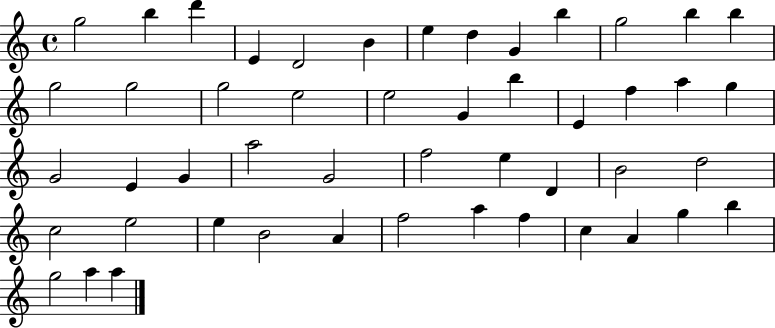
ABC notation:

X:1
T:
M:C
L:1/8
K:C
g4 b2 d'2 | E2 D4 B2 | e2 d2 G2 b2 | g4 b2 b2 |
g4 g4 | g4 e4 | e4 G2 b2 | E2 f2 a2 g2 |
G4 E2 G2 | a4 G4 | f4 e2 D2 | B4 d4 |
c4 e4 | e2 B4 A2 | f4 a2 f2 | c2 A2 g2 b2 |
g4 a2 a2 |]